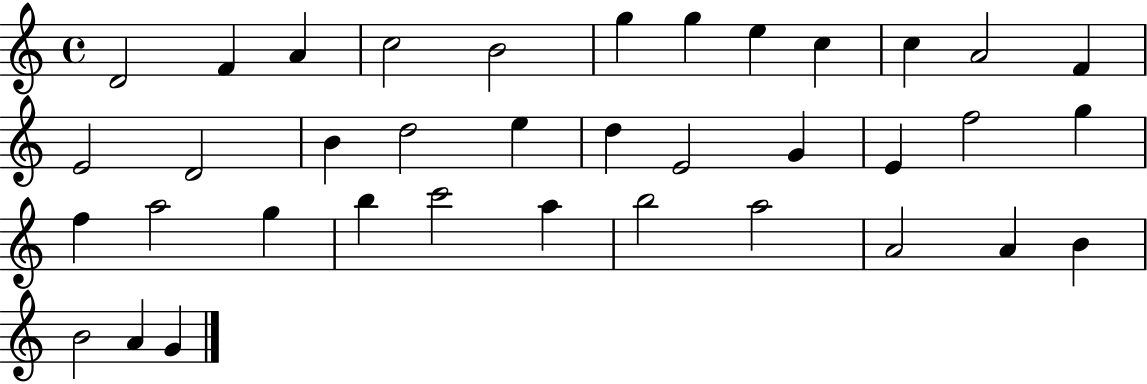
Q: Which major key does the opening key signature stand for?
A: C major